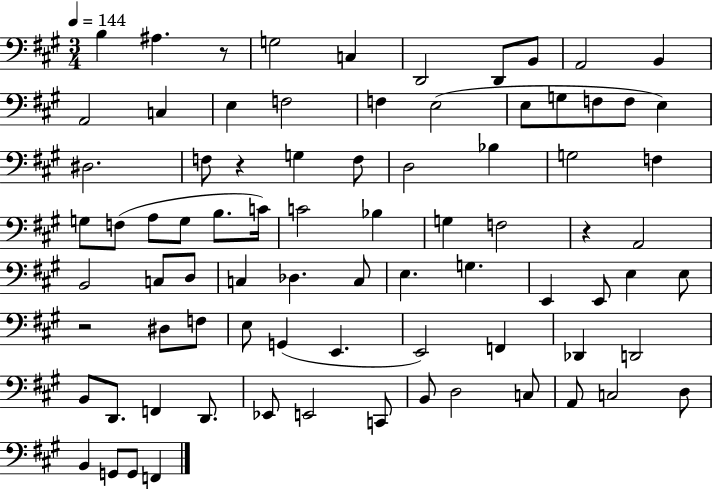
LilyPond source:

{
  \clef bass
  \numericTimeSignature
  \time 3/4
  \key a \major
  \tempo 4 = 144
  b4 ais4. r8 | g2 c4 | d,2 d,8 b,8 | a,2 b,4 | \break a,2 c4 | e4 f2 | f4 e2( | e8 g8 f8 f8 e4) | \break dis2. | f8 r4 g4 f8 | d2 bes4 | g2 f4 | \break g8 f8( a8 g8 b8. c'16) | c'2 bes4 | g4 f2 | r4 a,2 | \break b,2 c8 d8 | c4 des4. c8 | e4. g4. | e,4 e,8 e4 e8 | \break r2 dis8 f8 | e8 g,4( e,4. | e,2) f,4 | des,4 d,2 | \break b,8 d,8. f,4 d,8. | ees,8 e,2 c,8 | b,8 d2 c8 | a,8 c2 d8 | \break b,4 g,8 g,8 f,4 | \bar "|."
}